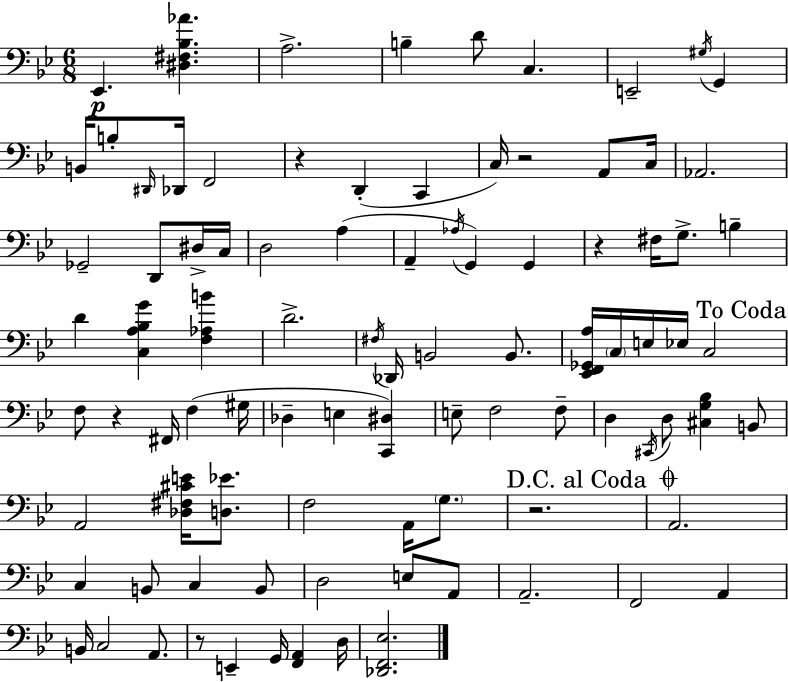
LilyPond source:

{
  \clef bass
  \numericTimeSignature
  \time 6/8
  \key g \minor
  ees,4.\p <dis fis bes aes'>4. | a2.-> | b4-- d'8 c4. | e,2-- \acciaccatura { gis16 } g,4 | \break b,16 b8-. \grace { dis,16 } des,16 f,2 | r4 d,4-.( c,4 | c16) r2 a,8 c16 | aes,2. | \break ges,2-- d,8 dis16-> c16 | d2 a4( | a,4-- \acciaccatura { aes16 }) g,4 g,4 | r4 fis16 g8.-> b4-- | \break d'4 <c a bes g'>4 <f aes b'>4 | d'2.-> | \acciaccatura { fis16 } des,16 b,2 b,8. | <ees, f, ges, a>16 \parenthesize c16 e16 ees16 c2 | \break \once \override Score.RehearsalMark.break-visibility = #begin-of-line-invisible \once \override Score.RehearsalMark.self-alignment-X = #RIGHT \mark "To Coda" f8 r4 fis,16 f4( gis16 | des4-- e4 <c, dis>4) | e8-- f2 f8-- | d4 \acciaccatura { cis,16 } d8 <cis g bes>4 b,8 | \break a,2 <des fis cis' e'>16 <d ees'>8. | f2 a,16 \parenthesize g8. | r2. | \once \override Score.RehearsalMark.break-visibility = #begin-of-line-invisible \once \override Score.RehearsalMark.self-alignment-X = #RIGHT \mark "D.C. al Coda" <>^\markup { \musicglyph "scripts.coda" } a,2. | \break c4 b,8 c4 b,8 | d2 e8 a,8 | a,2.-- | f,2 a,4 | \break b,16 c2 a,8. | r8 e,4-- g,16 <f, a,>4 d16 | <des, f, ees>2. | \bar "|."
}